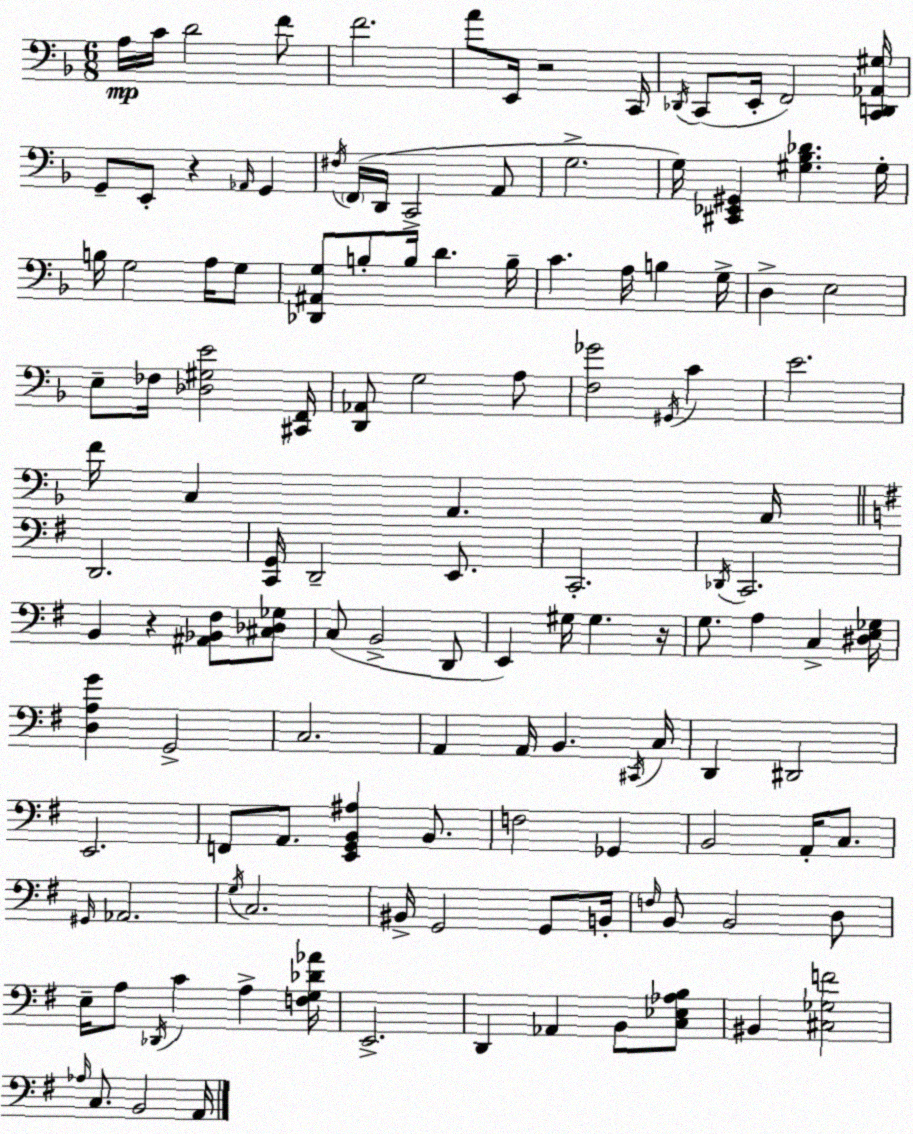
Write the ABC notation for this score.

X:1
T:
M:6/8
L:1/8
K:F clef=bass
!mp!A,/2 C/2 D4 F | F6 | A E,,/2 z4 C,,/2 | {/_D,,/2} (C,, .E,,/2 F,,4) [C,,=D,,_A,,^G,]/2 |
!tenuto!G,, .E,, z2 {_A,,/2} G,,2 | {/^F,/2} (=F,,/2 D,,/2 !accent!C,,4 A,, | !accent!G,6 | G,/2) [^C,,_E,,^G,,]2 [^G,B,_D]3 .^G,/2 |
=B,/2 G,4 A,/2 G, | [_D,,^A,,G,] .=B, =B,/2 =D3 !tenuto!=B,/2 | C3 A,/2 =B,2 !accent!G,/2 | !accent!D,2 E,4 |
!tenuto!E, _F,/2 [_D,^G,E]4 [^C,,=F,,]/2 | [D,,_A,,] G,4 =A, | [F,_G]4 {/^G,,/2} C2 | E6 |
F/2 C,2 A,,3 A,,/2 ||
K:G clef=bass
D,,6 | [C,,G,,]/2 !tenuto!D,,4 E,,3/2 | .C,,6 | {/_D,,/2} C,,6 |
B,,2 z2 [^A,,_B,,F,] [^C,_D,_G,] | (C, !accent!B,,4 D,, | E,,2) ^G,/2 ^G,3 z/2 | G,3/2 A,2 !accent!C,2 [^D,E,_G,]/2 |
[D,A,G]2 !accent!G,,4 | C,6 | A,,2 A,,/2 B,,3 {/^C,,/2} =C,/2 | D,,2 ^D,,4 |
E,,6 | =F,, A,,3/2 [E,,G,,B,,^A,]2 B,,3/2 | =F,4 _G,,2 | B,,4 .A,,/2 C,3/2 |
{^G,,/2} _A,,6 | {/G,/2} C,6 | !accent!^B,,/2 G,,4 G,, .=B,,/2 | {=F,/2} B,, B,,4 D, |
!tenuto!E,/2 A, {/_D,,/2} C2 !accent!A,2 [=F,G,_D_A]/2 | !accent!E,,6 | D,,2 _A,,2 B,, [C,_E,_A,B,] | ^B,,2 [^C,_G,=F]4 |
{_A,/2} C,3/2 B,,4 =A,,/2 |]